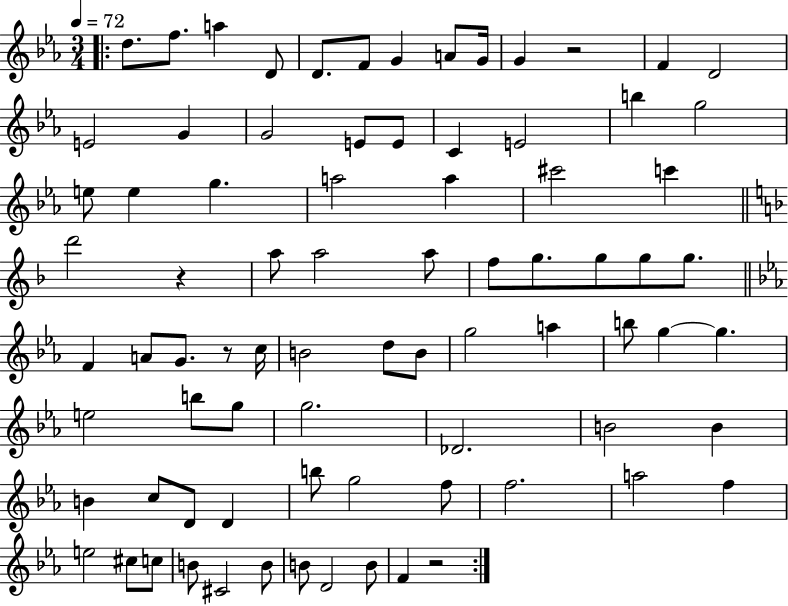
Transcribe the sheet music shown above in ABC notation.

X:1
T:
M:3/4
L:1/8
Q:1/4=72
K:Eb
|: d3/2 f3/2 =a2 D | D3/2 F G2 =A G/2 | G2 z4 | F2 D4 |
=E4 G2 | G4 =E =E | C2 =E4 | =b2 g4 |
=e =e2 g3 | =a4 =a2 | ^c'4 =c'2 ||
K:F
d'4 z2 | a a4 a | f g3/2 g g g3/2 ||
K:Cm
F2 =A G3/2 z c/2 | =B4 d =B | g4 =a2 | =b g2- g3 |
=e4 =b g | g6 | _D6 | =B4 =B2 |
=B2 c D D2 | =b g4 f | f6 | =a4 f2 |
=e4 ^c =c | =B ^C4 =B | =B D4 =B | F2 z4 :|